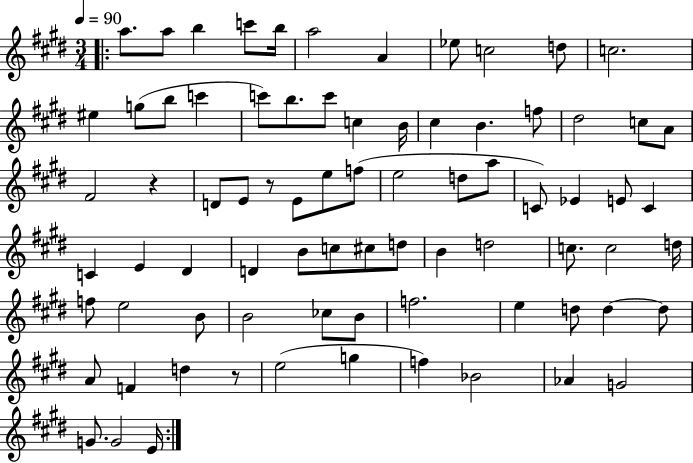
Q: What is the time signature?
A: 3/4